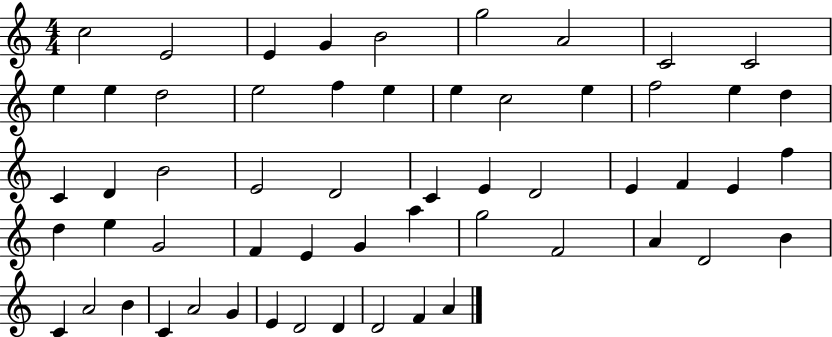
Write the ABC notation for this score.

X:1
T:
M:4/4
L:1/8
K:C
c4 E4 | E2 G2 B4 | g4 A4 | C4 C4 |
e2 e2 d4 | e4 f2 e2 | e2 c4 e2 | f4 e2 d2 |
C2 D2 B4 | E4 D4 | C2 E2 D4 | E2 F2 E2 f2 |
d2 e2 G4 | F2 E2 G2 a2 | g4 F4 | A2 D4 B2 |
C2 A4 B2 | C2 A4 G2 | E2 D4 D2 | D4 F2 A2 |]